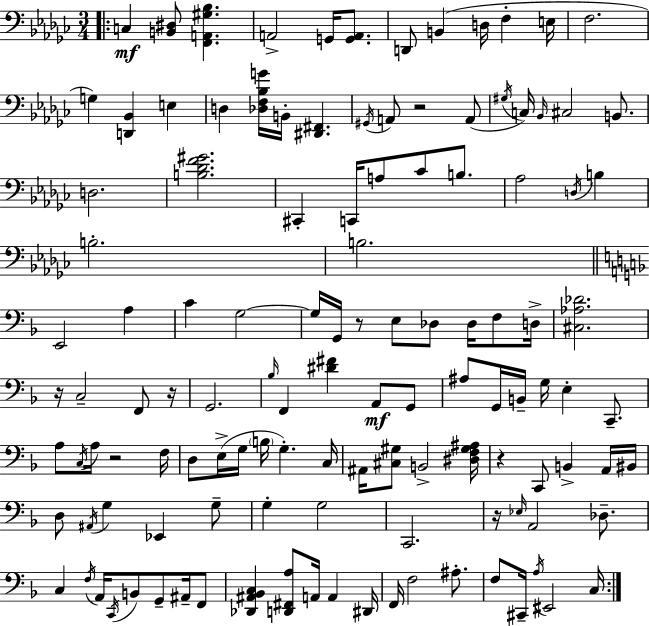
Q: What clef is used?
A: bass